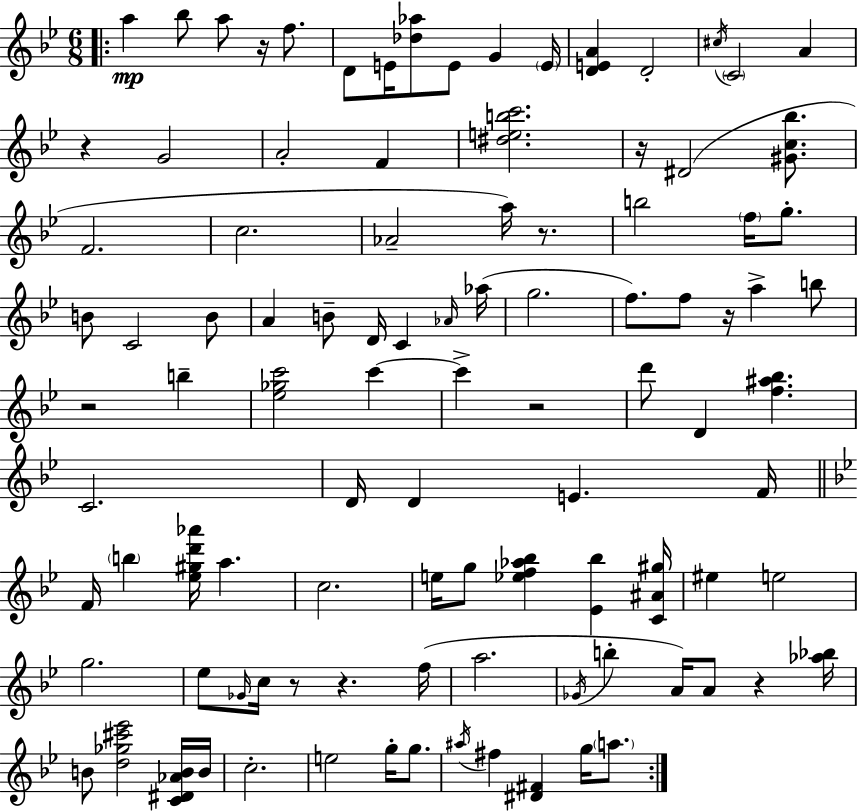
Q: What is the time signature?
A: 6/8